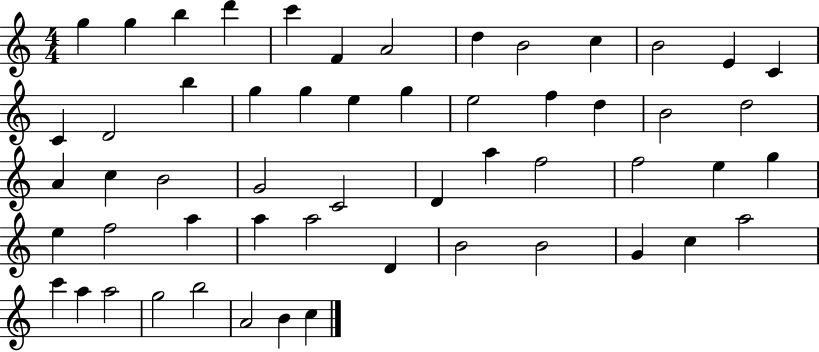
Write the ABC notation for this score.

X:1
T:
M:4/4
L:1/8
K:C
g2 g2 b2 d'2 | c'2 F2 A4 | d2 B4 c2 | B4 E2 C2 |
C2 D4 b2 | g2 g2 e2 g2 | e4 f2 d2 | B4 d4 |
A2 c2 B4 | G4 C4 | D2 a2 f4 | f4 e2 g2 |
e2 f4 a2 | a2 a4 D2 | B4 B4 | G2 c2 a4 |
c'2 a2 a4 | g4 b4 | A4 B2 c2 |]